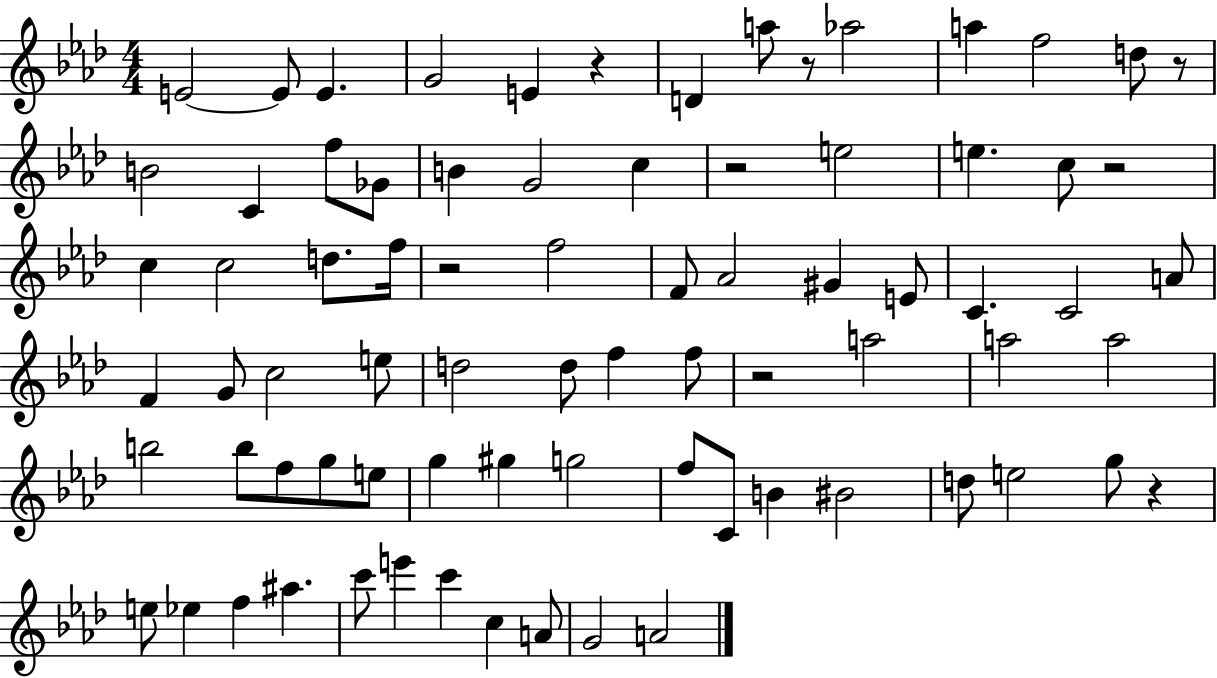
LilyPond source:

{
  \clef treble
  \numericTimeSignature
  \time 4/4
  \key aes \major
  e'2~ e'8 e'4. | g'2 e'4 r4 | d'4 a''8 r8 aes''2 | a''4 f''2 d''8 r8 | \break b'2 c'4 f''8 ges'8 | b'4 g'2 c''4 | r2 e''2 | e''4. c''8 r2 | \break c''4 c''2 d''8. f''16 | r2 f''2 | f'8 aes'2 gis'4 e'8 | c'4. c'2 a'8 | \break f'4 g'8 c''2 e''8 | d''2 d''8 f''4 f''8 | r2 a''2 | a''2 a''2 | \break b''2 b''8 f''8 g''8 e''8 | g''4 gis''4 g''2 | f''8 c'8 b'4 bis'2 | d''8 e''2 g''8 r4 | \break e''8 ees''4 f''4 ais''4. | c'''8 e'''4 c'''4 c''4 a'8 | g'2 a'2 | \bar "|."
}